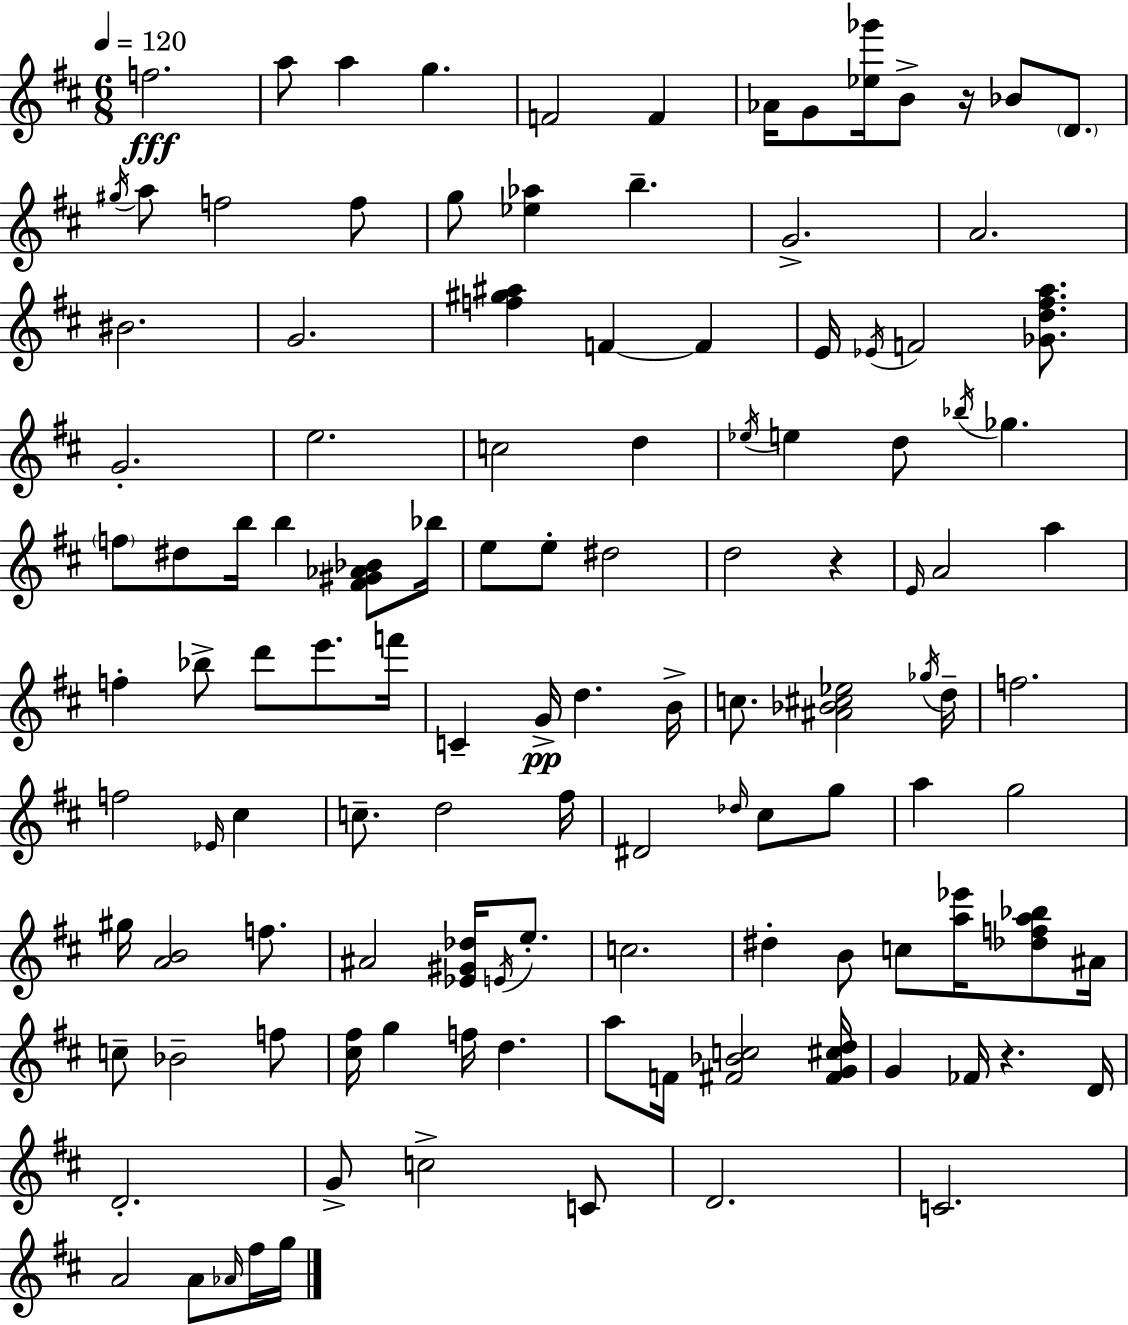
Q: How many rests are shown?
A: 3